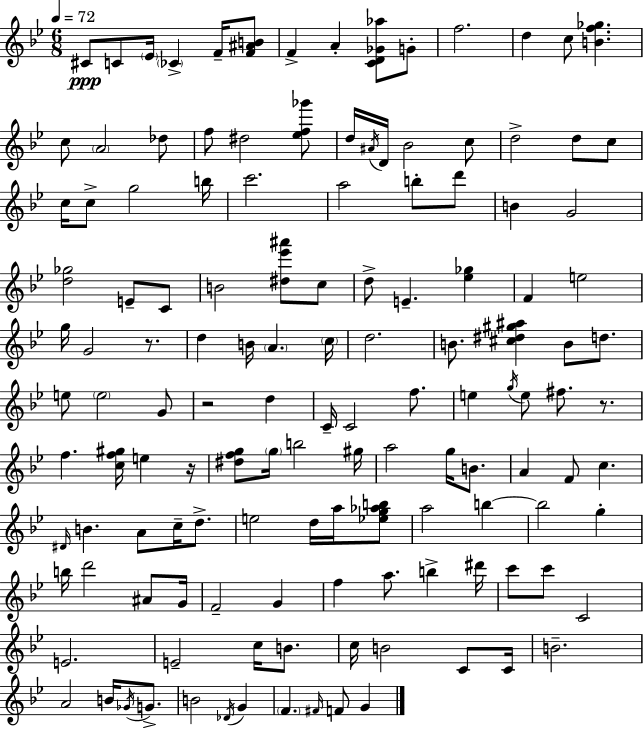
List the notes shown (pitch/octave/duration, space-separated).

C#4/e C4/e Eb4/s Cb4/q F4/s [F4,A#4,B4]/e F4/q A4/q [C4,D4,Gb4,Ab5]/e G4/e F5/h. D5/q C5/e [B4,F5,Gb5]/q. C5/e A4/h Db5/e F5/e D#5/h [Eb5,F5,Gb6]/e D5/s {A#4/s} D4/s Bb4/h C5/e D5/h D5/e C5/e C5/s C5/e G5/h B5/s C6/h. A5/h B5/e D6/e B4/q G4/h [D5,Gb5]/h E4/e C4/e B4/h [D#5,Eb6,A#6]/e C5/e D5/e E4/q. [Eb5,Gb5]/q F4/q E5/h G5/s G4/h R/e. D5/q B4/s A4/q. C5/s D5/h. B4/e. [C#5,D#5,G#5,A#5]/q B4/e D5/e. E5/e E5/h G4/e R/h D5/q C4/s C4/h F5/e. E5/q {G5/s} E5/e F#5/e. R/e. F5/q. [C5,F5,G#5]/s E5/q R/s [D#5,F5,G5]/e G5/s B5/h G#5/s A5/h G5/s B4/e. A4/q F4/e C5/q. {D#4/s} B4/q. A4/e C5/s D5/e. E5/h D5/s A5/s [Eb5,G5,Ab5,B5]/e A5/h B5/q B5/h G5/q B5/s D6/h A#4/e G4/s F4/h G4/q F5/q A5/e. B5/q D#6/s C6/e C6/e C4/h E4/h. E4/h C5/s B4/e. C5/s B4/h C4/e C4/s B4/h. A4/h B4/s {Gb4/s} G4/e. B4/h {Db4/s} G4/q F4/q. {F#4/s} F4/e G4/q